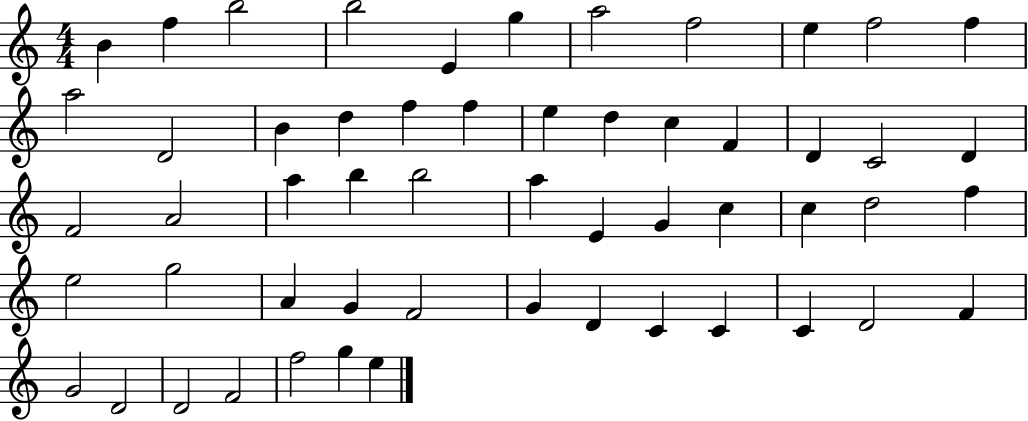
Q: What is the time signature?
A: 4/4